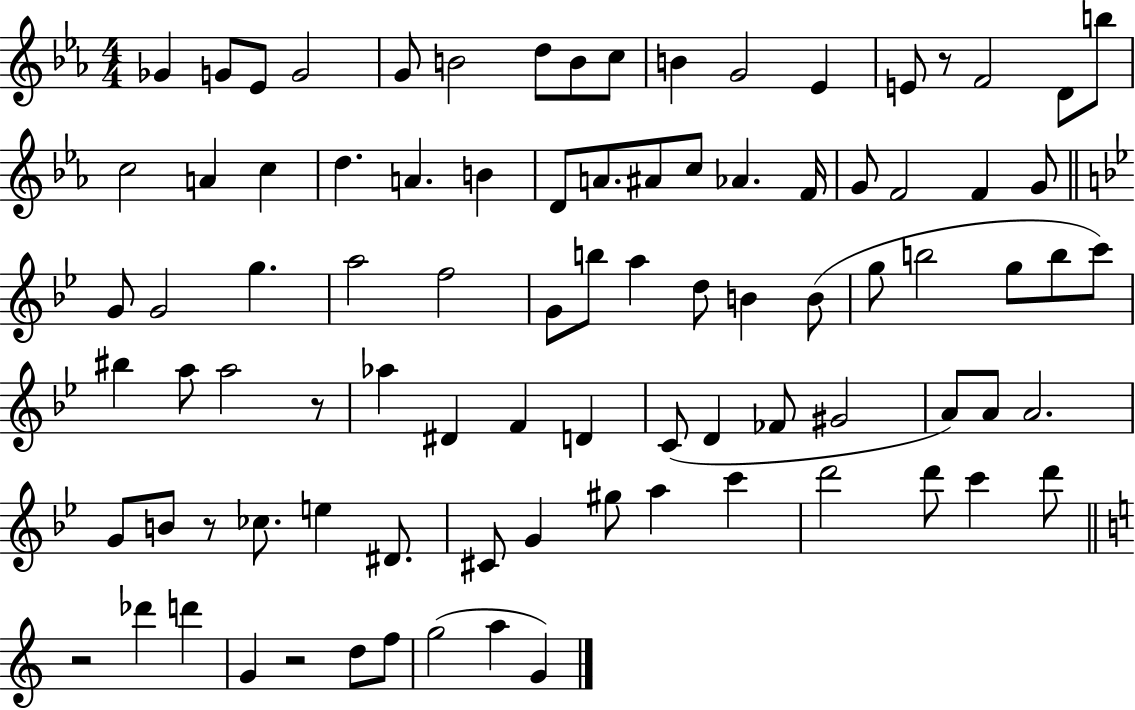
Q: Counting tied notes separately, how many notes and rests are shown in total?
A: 89